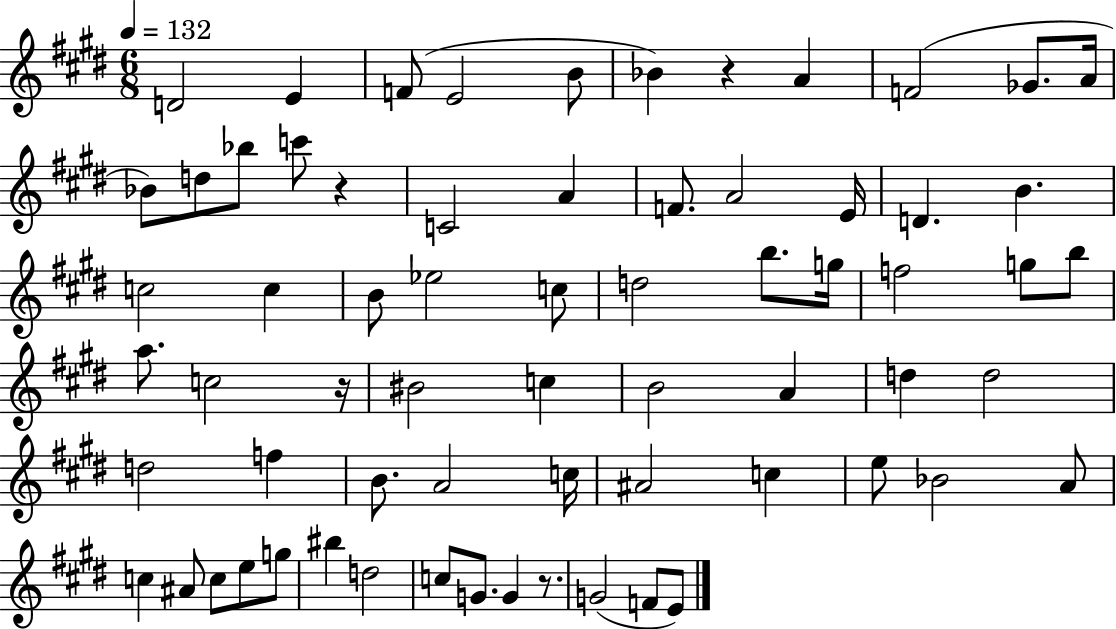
X:1
T:
M:6/8
L:1/8
Q:1/4=132
K:E
=D4 E2 | (=F E4 B | _B2) z2 A2 | (=F4 _G3/2 A/2 |
_B) =d _b =c' z2 | =C4 A2 | =F3/2 A4 E/2 | =D3 B3 |
=c4 =c2 | B _e4 =c | =d4 b3/2 =g/2 | =f4 =g b |
a3/2 =c4 z/2 | ^B4 =c2 | B4 A2 | =d2 =d4 |
=d4 =f2 | B3/2 A4 =c/2 | ^A4 =c2 | e _B4 A |
=c2 ^A =c e =g | ^b2 =d4 | =c =G3/2 =G2 z3/2 | (=G4 =F E) |]